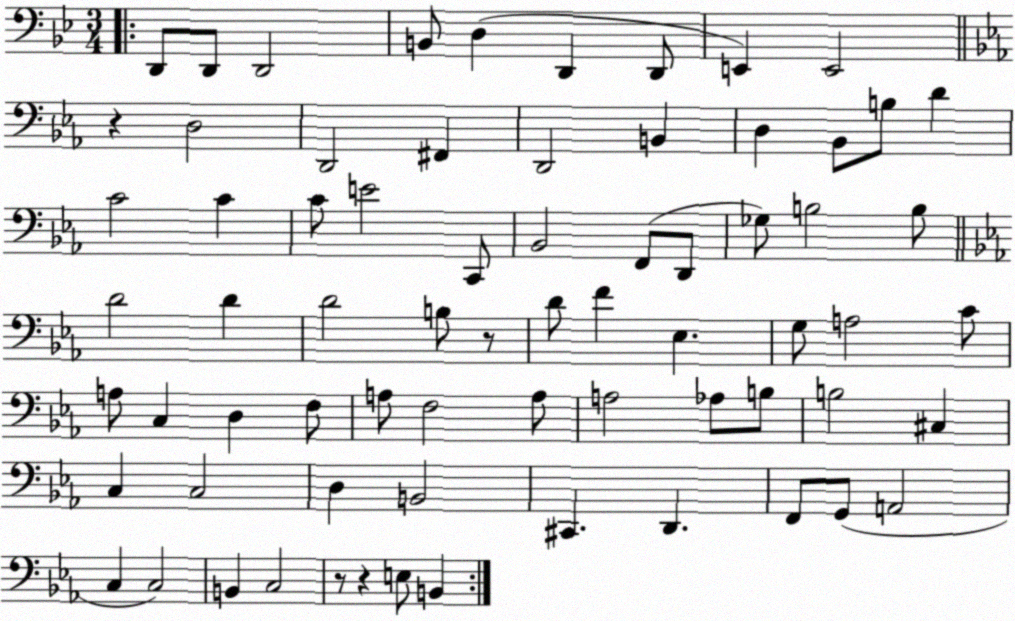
X:1
T:
M:3/4
L:1/8
K:Bb clef=bass
|: D,, D,, D,,4 | =B,, (D,2 D,,2 D,, | =E,,2) =E,,4 ||
K:Eb clef=bass
z2 D,4 | D,,4 ^F,,2 | D,,4 =B,,2 | D,2 B,, =B, D2 |
C4 C2 | C =E4 C,, | B,,4 (F,, D,, | _G,) =B,4 =B, ||
K:Eb clef=bass
D4 D2 | D4 =B, z | D F2 E,3 | G, =A,4 C |
=A, C,2 D,2 F, | =A, F,4 =A, | =A,4 _A, =B, | =B,4 ^C,2 |
C,2 C,4 | D,2 =B,,4 | ^C,,3 D,,3 | F,, (G,, =A,,4 |
C,2 C,4) | =B,,2 C,4 | z z2 =E, =B,,2 :|